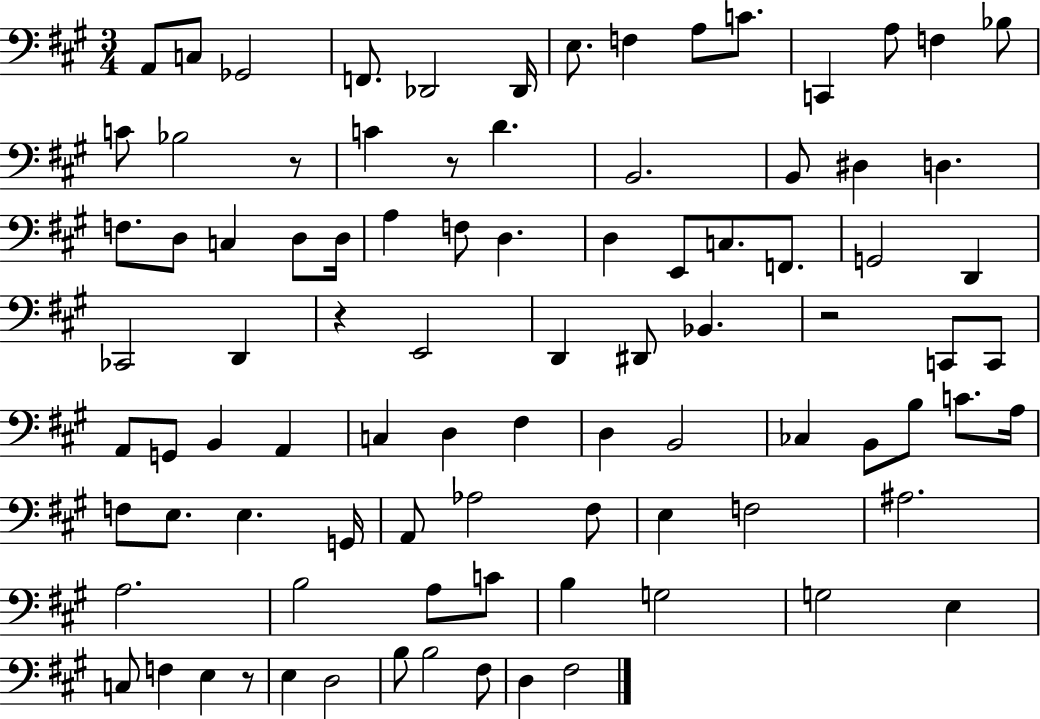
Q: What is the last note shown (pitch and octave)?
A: F#3